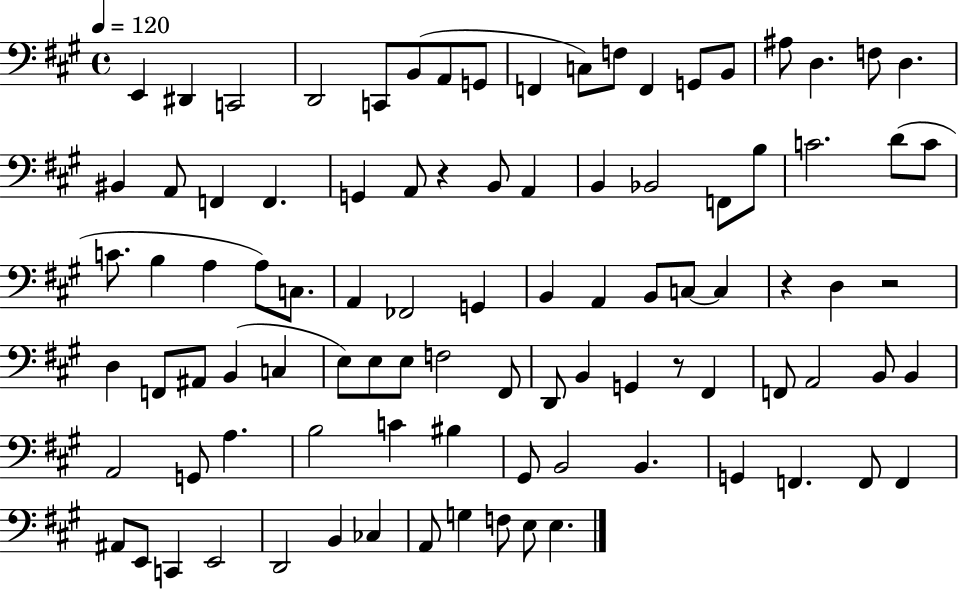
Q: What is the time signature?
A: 4/4